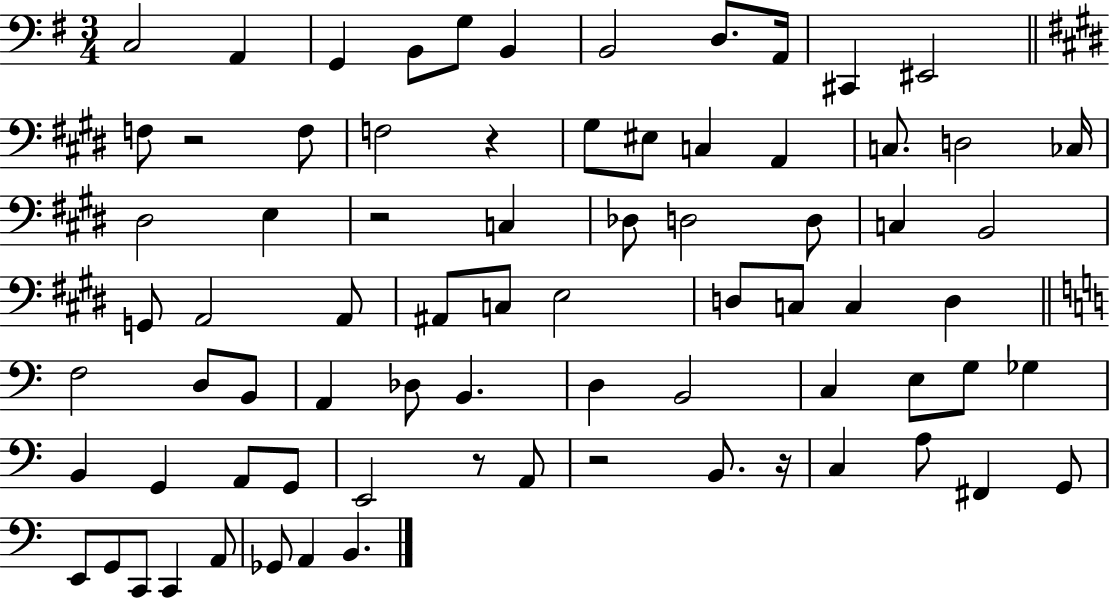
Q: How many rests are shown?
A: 6